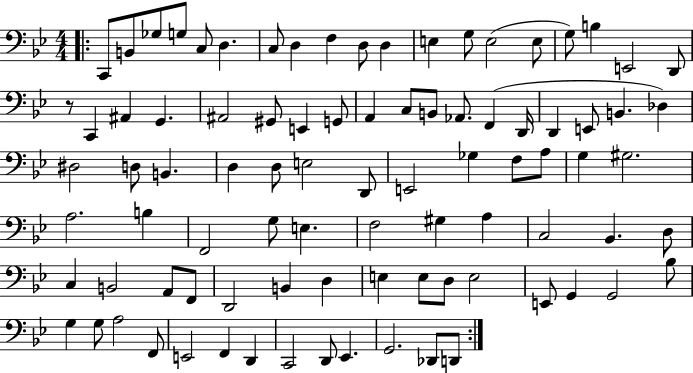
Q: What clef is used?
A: bass